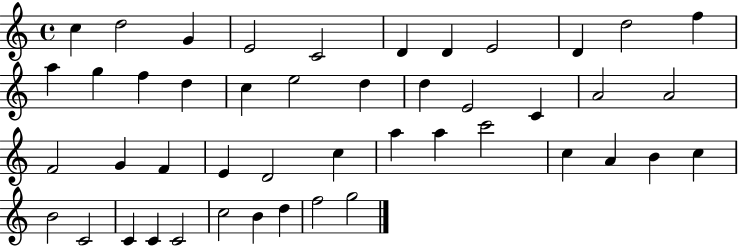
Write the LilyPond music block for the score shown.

{
  \clef treble
  \time 4/4
  \defaultTimeSignature
  \key c \major
  c''4 d''2 g'4 | e'2 c'2 | d'4 d'4 e'2 | d'4 d''2 f''4 | \break a''4 g''4 f''4 d''4 | c''4 e''2 d''4 | d''4 e'2 c'4 | a'2 a'2 | \break f'2 g'4 f'4 | e'4 d'2 c''4 | a''4 a''4 c'''2 | c''4 a'4 b'4 c''4 | \break b'2 c'2 | c'4 c'4 c'2 | c''2 b'4 d''4 | f''2 g''2 | \break \bar "|."
}